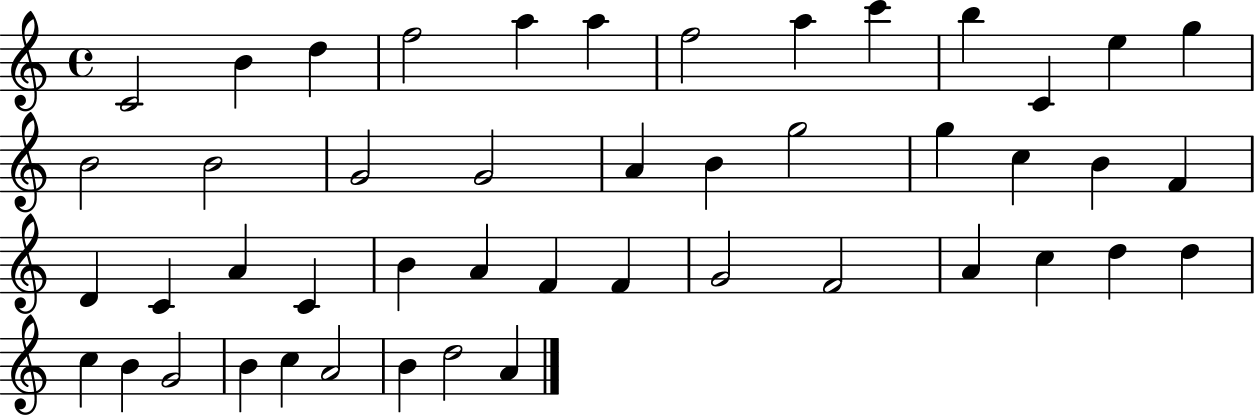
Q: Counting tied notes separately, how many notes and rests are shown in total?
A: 47